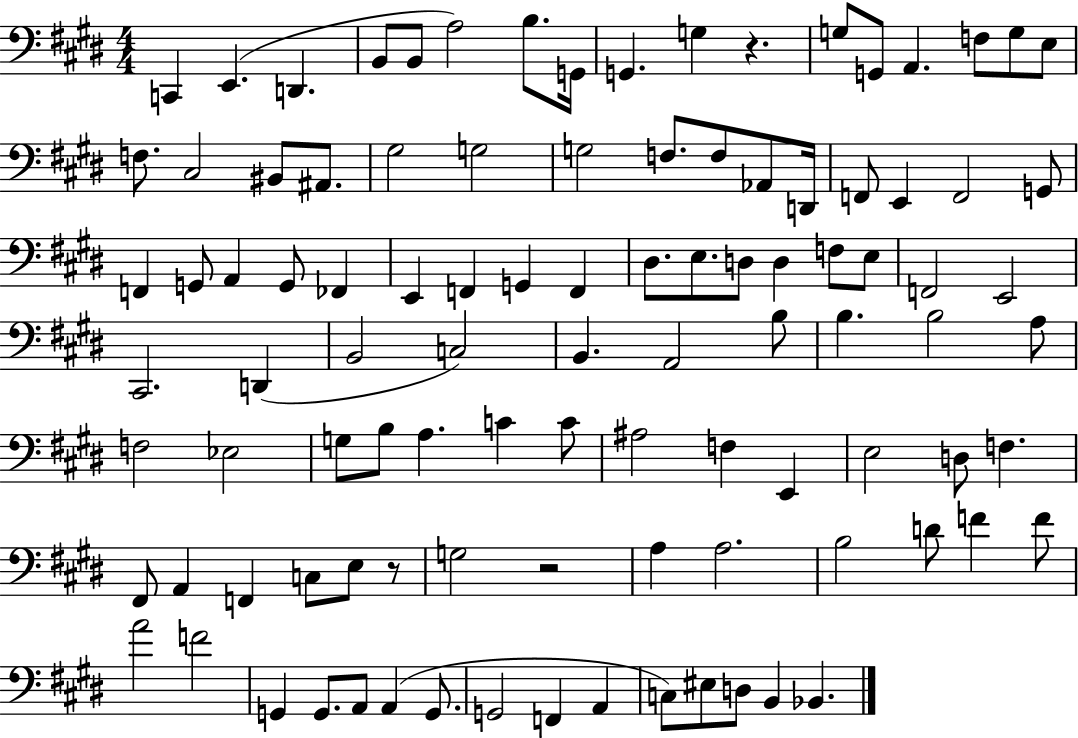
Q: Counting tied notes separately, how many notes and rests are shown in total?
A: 101